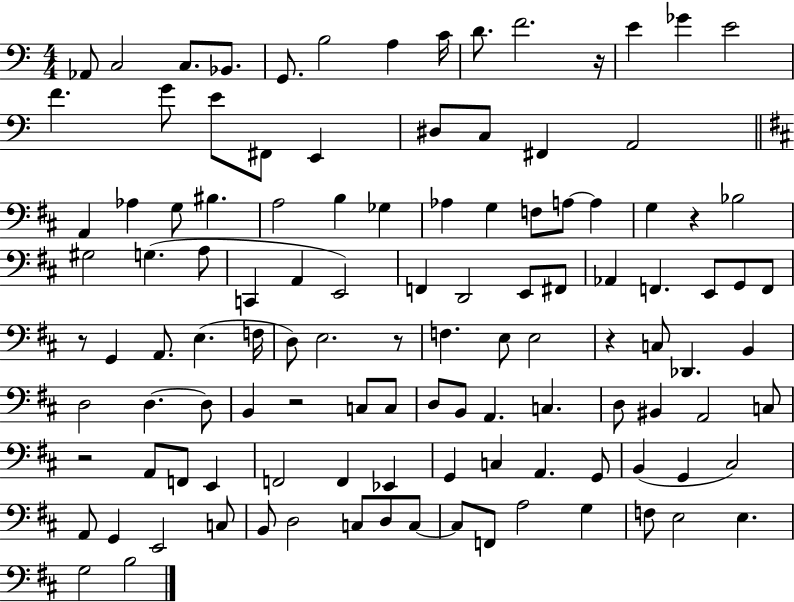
{
  \clef bass
  \numericTimeSignature
  \time 4/4
  \key c \major
  aes,8 c2 c8. bes,8. | g,8. b2 a4 c'16 | d'8. f'2. r16 | e'4 ges'4 e'2 | \break f'4. g'8 e'8 fis,8 e,4 | dis8 c8 fis,4 a,2 | \bar "||" \break \key b \minor a,4 aes4 g8 bis4. | a2 b4 ges4 | aes4 g4 f8 a8~ a4 | g4 r4 bes2 | \break gis2 g4.( a8 | c,4 a,4 e,2) | f,4 d,2 e,8 fis,8 | aes,4 f,4. e,8 g,8 f,8 | \break r8 g,4 a,8. e4.( f16 | d8) e2. r8 | f4. e8 e2 | r4 c8 des,4. b,4 | \break d2 d4.~ d8 | b,4 r2 c8 c8 | d8 b,8 a,4. c4. | d8 bis,4 a,2 c8 | \break r2 a,8 f,8 e,4 | f,2 f,4 ees,4 | g,4 c4 a,4. g,8 | b,4( g,4 cis2) | \break a,8 g,4 e,2 c8 | b,8 d2 c8 d8 c8~ | c8 f,8 a2 g4 | f8 e2 e4. | \break g2 b2 | \bar "|."
}